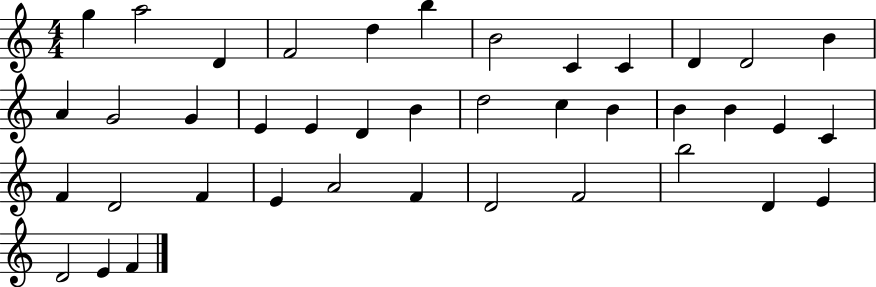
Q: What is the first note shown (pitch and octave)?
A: G5